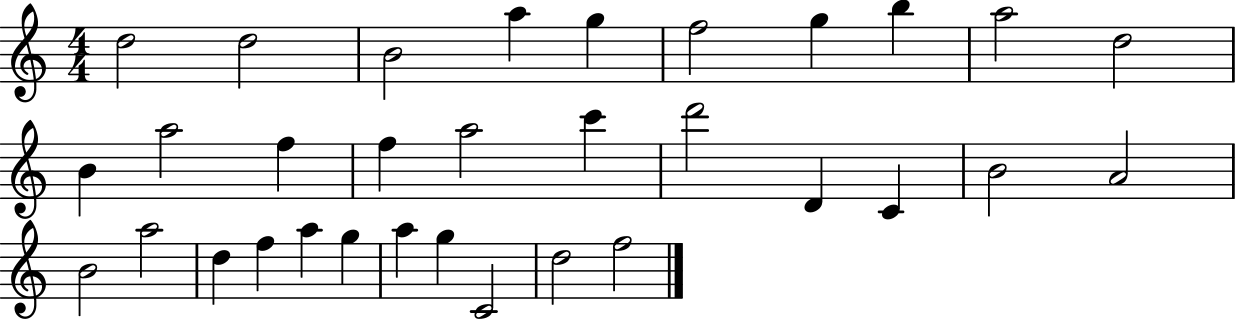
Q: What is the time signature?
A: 4/4